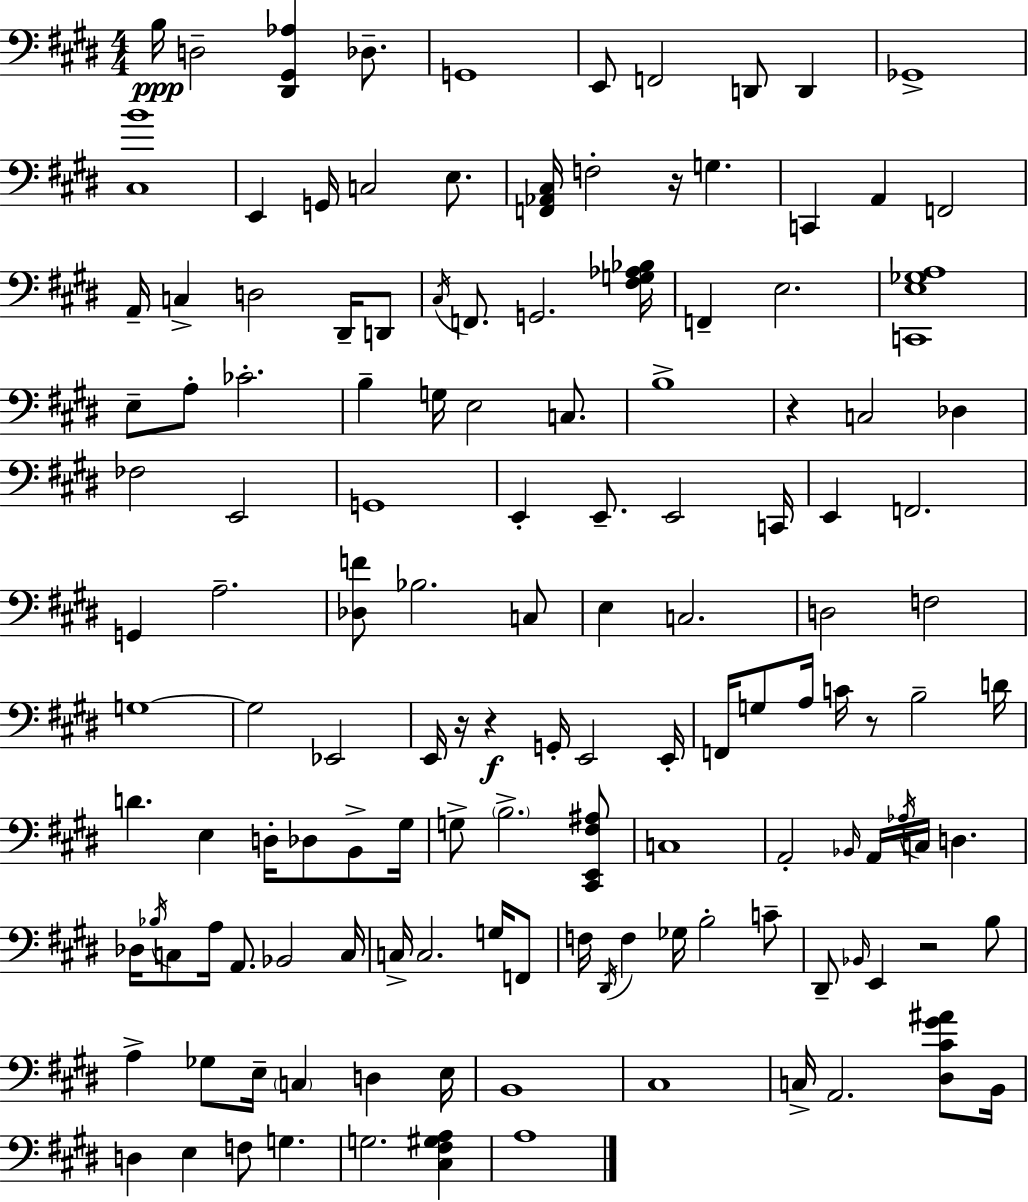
{
  \clef bass
  \numericTimeSignature
  \time 4/4
  \key e \major
  b16\ppp d2-- <dis, gis, aes>4 des8.-- | g,1 | e,8 f,2 d,8 d,4 | ges,1-> | \break <cis b'>1 | e,4 g,16 c2 e8. | <f, aes, cis>16 f2-. r16 g4. | c,4 a,4 f,2 | \break a,16-- c4-> d2 dis,16-- d,8 | \acciaccatura { cis16 } f,8. g,2. <fis g aes bes>16 | f,4-- e2. | <c, e ges a>1 | \break e8-- a8-. ces'2.-. | b4-- g16 e2 c8. | b1-> | r4 c2 des4 | \break fes2 e,2 | g,1 | e,4-. e,8.-- e,2 c,16 | e,4 f,2. | \break g,4 a2.-- | <des f'>8 bes2. c8 | e4 c2. | d2 f2 | \break g1~ | g2 ees,2 | e,16 r16 r4\f g,16-. e,2 e,16-. | f,16 g8 a16 c'16 r8 b2-- d'16 | \break d'4. e4 d16-. des8 b,8-> gis16 | g8-> \parenthesize b2.-> <cis, e, fis ais>8 | c1 | a,2-. \grace { bes,16 } a,16 \acciaccatura { aes16 } c16 d4. | \break des16 \acciaccatura { bes16 } c8 a16 a,8. bes,2 c16 | c16-> c2. g16 f,8 | f16 \acciaccatura { dis,16 } f4 ges16 b2-. c'8-- | dis,8-- \grace { bes,16 } e,4 r2 b8 | \break a4-> ges8 e16-- \parenthesize c4 d4 e16 | b,1 | cis1 | c16-> a,2. <dis cis' gis' ais'>8 b,16 | \break d4 e4 f8 g4. | g2. <cis fis gis a>4 | a1 | \bar "|."
}